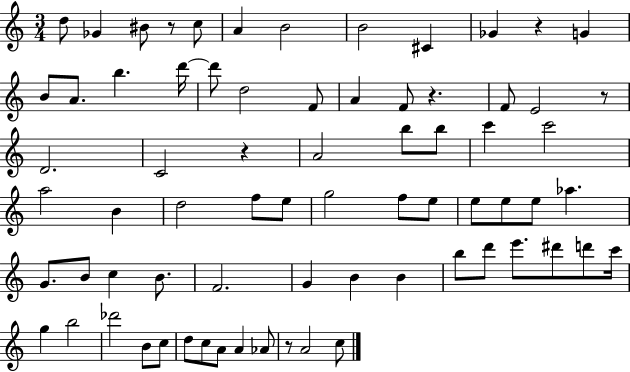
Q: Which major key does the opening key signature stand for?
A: C major